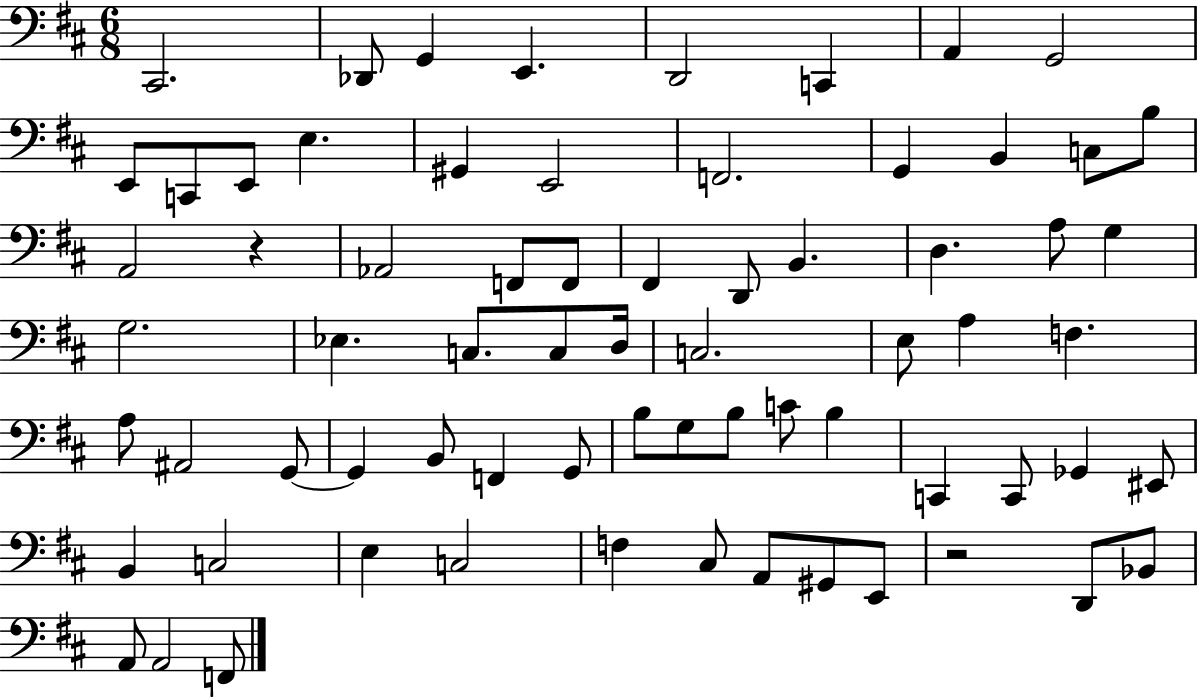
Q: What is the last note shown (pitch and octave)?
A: F2